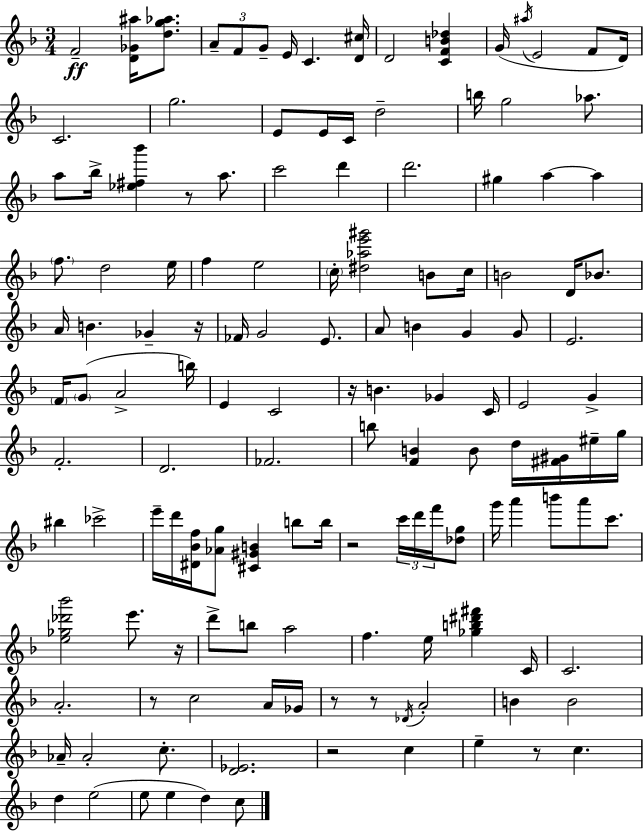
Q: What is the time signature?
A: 3/4